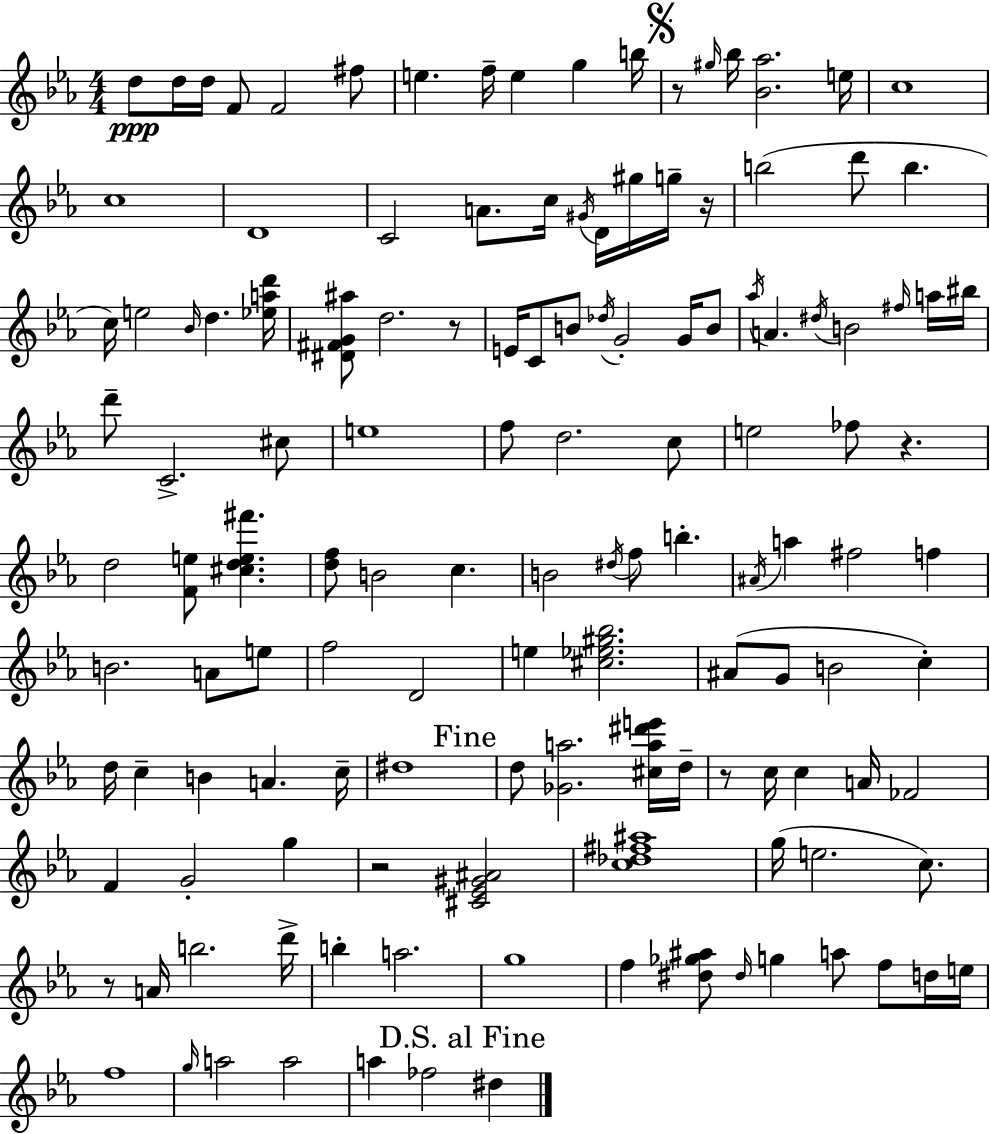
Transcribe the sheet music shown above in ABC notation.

X:1
T:
M:4/4
L:1/8
K:Eb
!ppp!d d/2 d/2 F F4 ^f | =e3 !tenuto!f/2 =e2 g2 =b/2 !segno!| z {^g/2} b/2 [Ba]6 =e/2 | c8 |
c8 | D8 | C4 =A3/2 c/2 {/^G/2} D/2 ^g/2 !tenuto!=g/2 z/2 | (=b4 d' =b3 |
c/2) =e4 {B/2} d3 [_e=ad']/2 | [^D^FG^a] =d6 z | =E/2 C =B {/_d/2} .G4 G/2 =B | {/a/2} =A3 {/^d/2} =B4 {^f/2} =a/2 ^b/2 |
!tenuto!d' !accent!C6 ^c | =e8 | f d6 c | =e4 _f z3 |
d4 [F=e] [^cd=e^f']3 | [df] =B4 c3 | =B4 {/^d/2} f .=b3 | {/^A/2} =a2 ^f4 =f2 |
=B6 =A =e | f4 D4 | =e2 [^c_e^gb]6 | (^A G =B4 .c2) |
d/2 !tenuto!c2 =B2 =A3 !tenuto!c/2 | ^d8 "^Fine"| d [_G=a]6 [^c=a^d'=e']/2 !tenuto!=d/2 | z c/2 c2 =A/2 _F4 |
F2 .G4 g2 | z4 [^CE^G^A]4 | [c_d^f^a]8 | (g/2 =e6 c3/2) |
z =A/2 =b6 !accent!d'/2 | .=b2 =a6 | g8 | f2 [^d_g^a] {^d/2} =g2 =a f =d/2 =e/2 |
f8 | {g/2} =a4 =a4 | =a2 _f4 ^d2 "^D.S. al Fine"|]